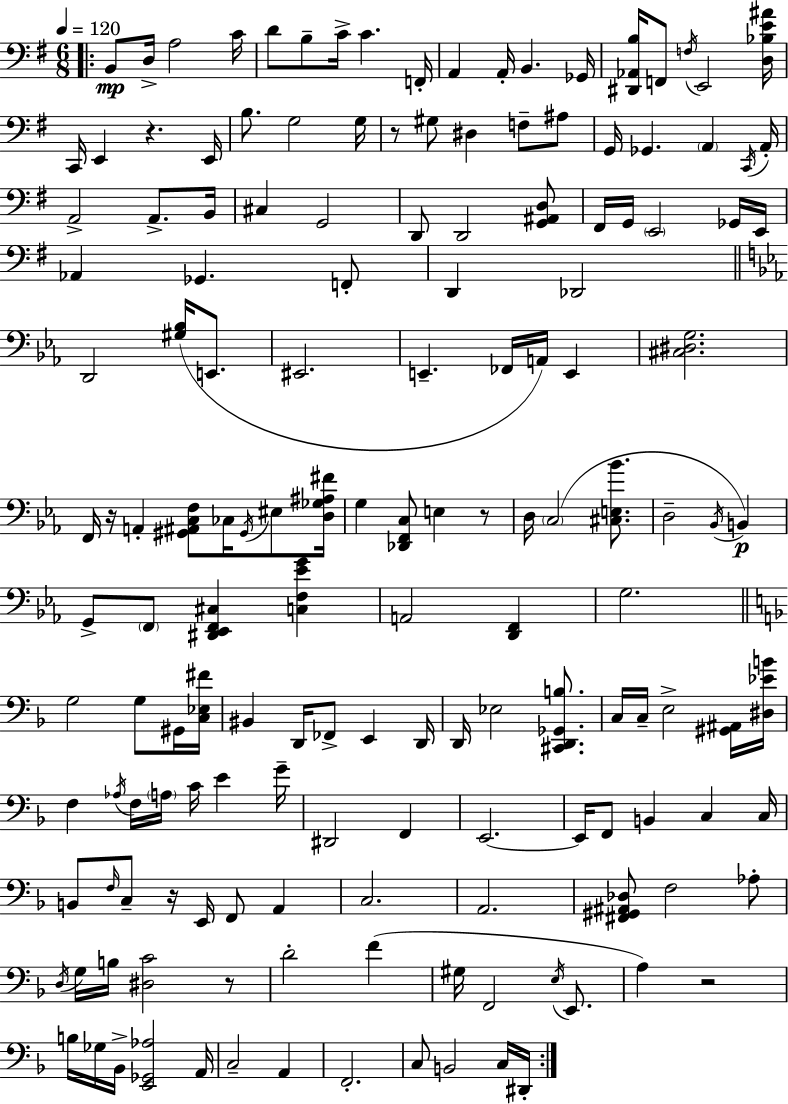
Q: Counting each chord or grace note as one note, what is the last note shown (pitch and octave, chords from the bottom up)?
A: D#2